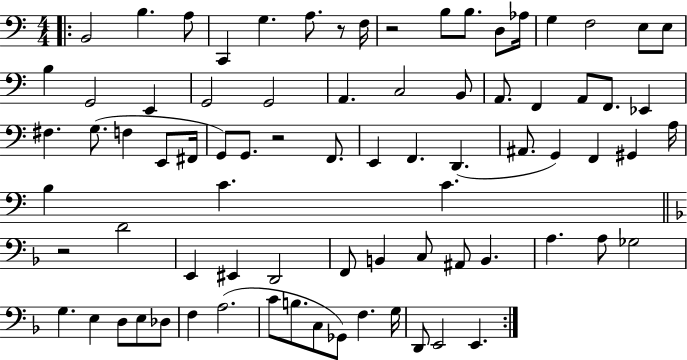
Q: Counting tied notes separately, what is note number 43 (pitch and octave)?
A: G#2